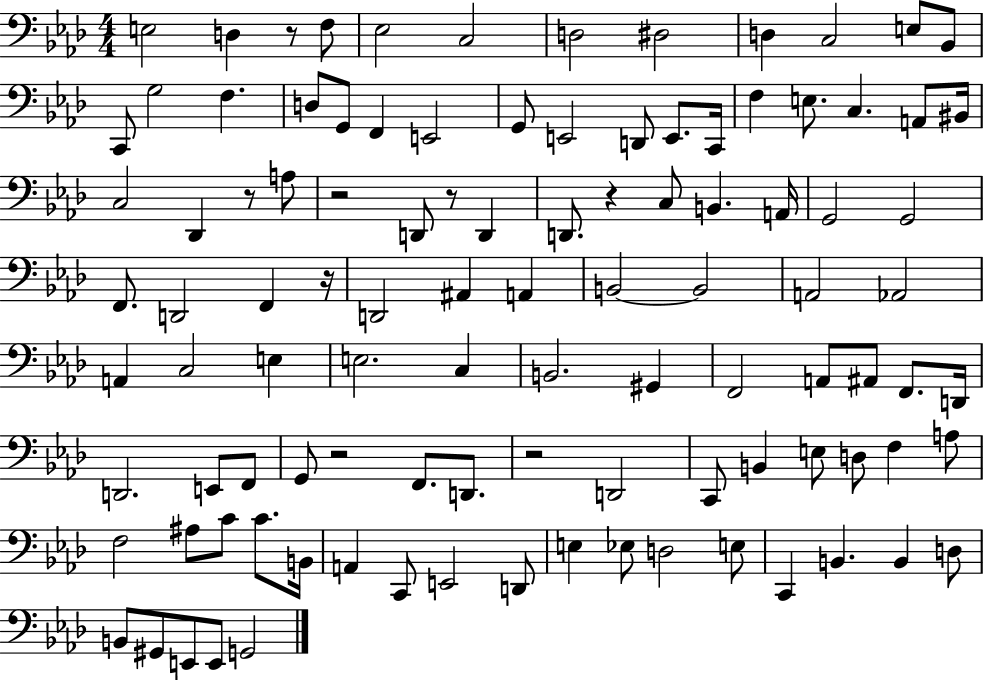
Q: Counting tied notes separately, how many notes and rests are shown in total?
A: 104